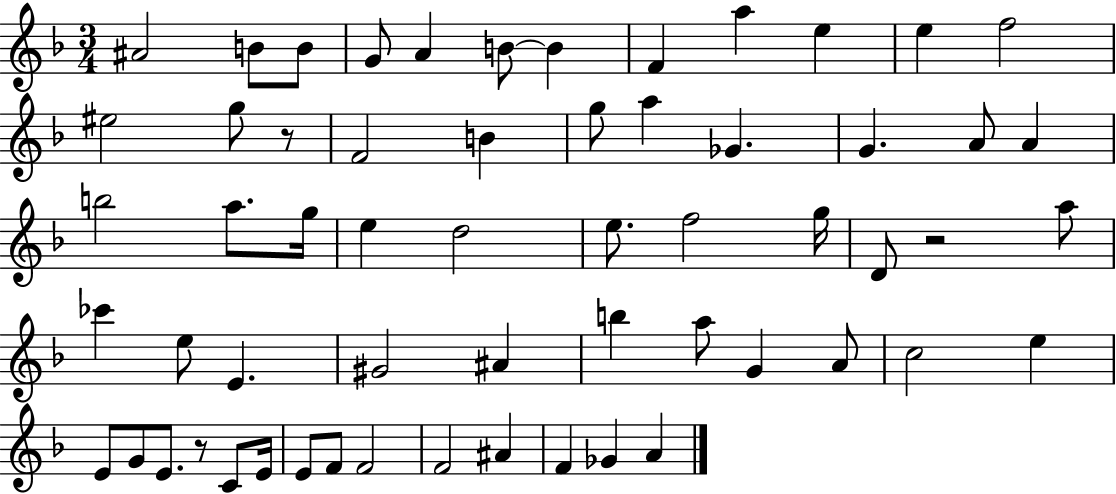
X:1
T:
M:3/4
L:1/8
K:F
^A4 =B =B | G A2 =B- =B2 | F2 a2 e2 | e2 f4 |
^e4 g z | F4 =B2 | g a2 _G3 | G3 A A2 |
=b4 a3/2 g/2 | e2 d4 | e3/2 f4 g/2 | D z4 a |
_c'2 e E3 | ^G4 ^A2 | =b2 a G2 A | c4 e2 |
E G E3/2 z C E/2 | E F F4 | F4 ^A2 | F2 _G2 A2 |]